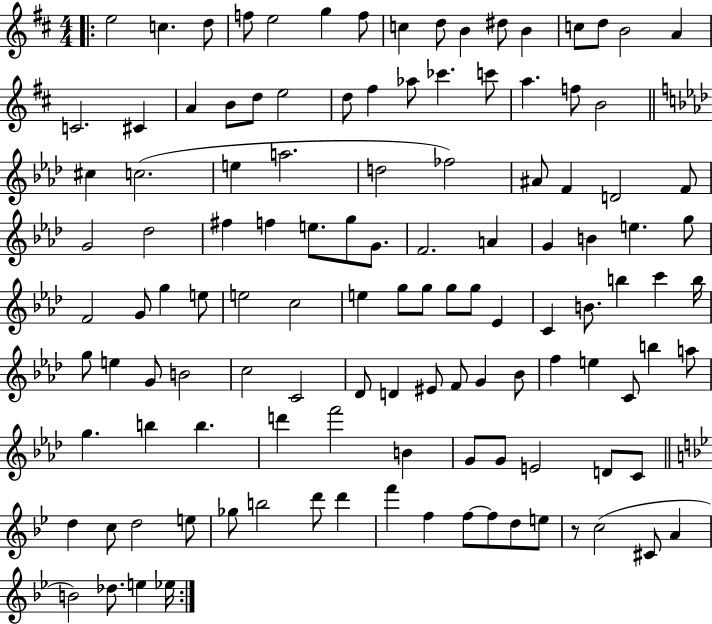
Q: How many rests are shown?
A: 1